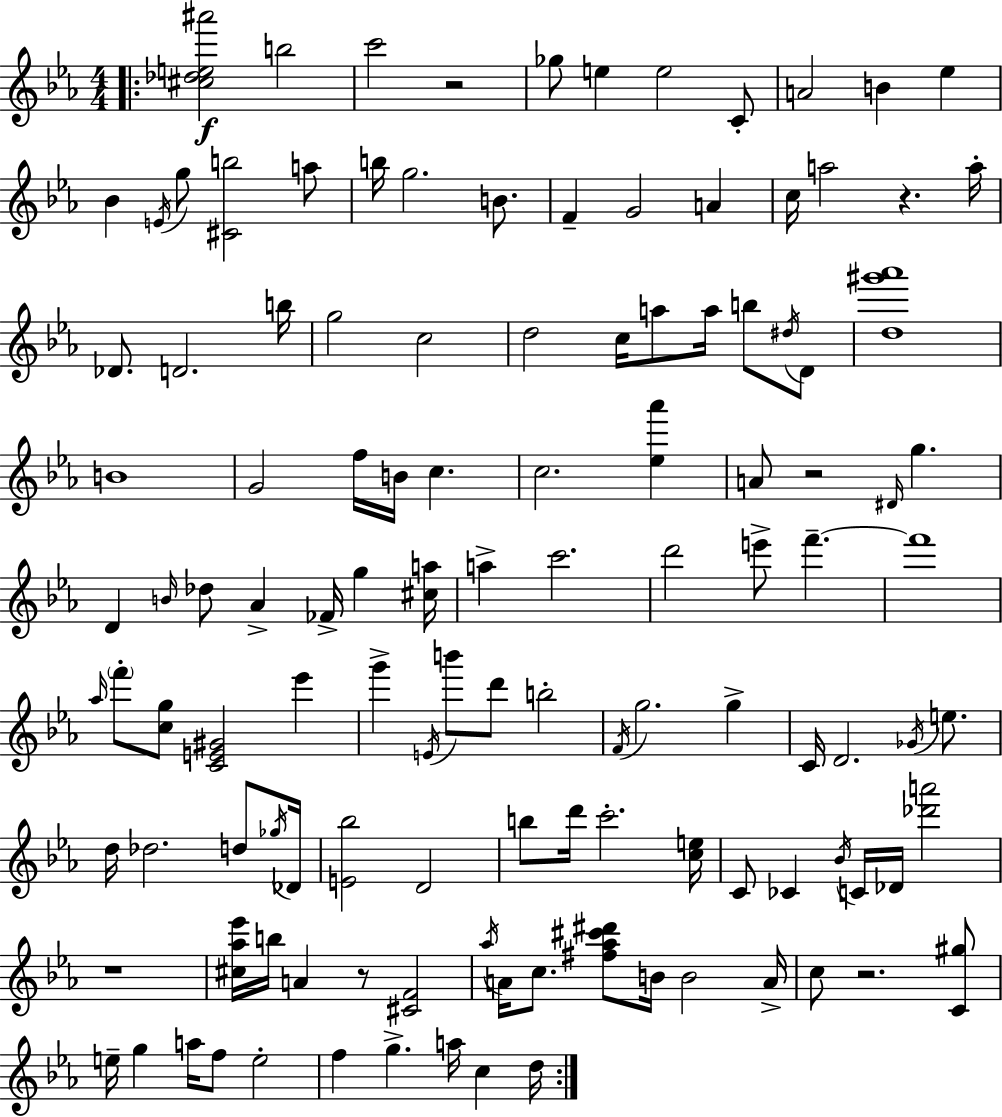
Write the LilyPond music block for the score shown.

{
  \clef treble
  \numericTimeSignature
  \time 4/4
  \key c \minor
  \repeat volta 2 { \bar ".|:" <cis'' des'' e'' ais'''>2\f b''2 | c'''2 r2 | ges''8 e''4 e''2 c'8-. | a'2 b'4 ees''4 | \break bes'4 \acciaccatura { e'16 } g''8 <cis' b''>2 a''8 | b''16 g''2. b'8. | f'4-- g'2 a'4 | c''16 a''2 r4. a''16-. | \break des'8. d'2. b''16 | g''2 c''2 | d''2 c''16 a''8 a''16 b''8 \acciaccatura { dis''16 } d'8 | <d'' gis''' aes'''>1 | \break b'1 | g'2 f''16 b'16 c''4. | c''2. <ees'' aes'''>4 | a'8 r2 \grace { dis'16 } g''4. | \break d'4 \grace { b'16 } des''8 aes'4-> fes'16-> g''4 <cis'' a''>16 | a''4-> c'''2. | d'''2 e'''8-> f'''4.--~ | f'''1 | \break \grace { aes''16 } \parenthesize f'''8-. <c'' g''>8 <c' e' gis'>2 ees'''4 | g'''4-> \acciaccatura { e'16 } b'''8 d'''8 b''2-. | \acciaccatura { f'16 } g''2. g''4-> | c'16 d'2. \acciaccatura { ges'16 } e''8. | \break d''16 des''2. d''8 \acciaccatura { ges''16 } des'16 | <e' bes''>2 d'2 | b''8 d'''16 c'''2.-. <c'' e''>16 | c'8 ces'4 \acciaccatura { bes'16 } c'16 des'16 <des''' a'''>2 | \break r1 | <cis'' aes'' ees'''>16 b''16 a'4 r8 <cis' f'>2 | \acciaccatura { aes''16 } a'16 c''8. <fis'' aes'' cis''' dis'''>8 b'16 b'2 a'16-> | c''8 r2. <c' gis''>8 | \break e''16-- g''4 a''16 f''8 e''2-. | f''4 g''4.-> a''16 c''4 d''16 | }
}